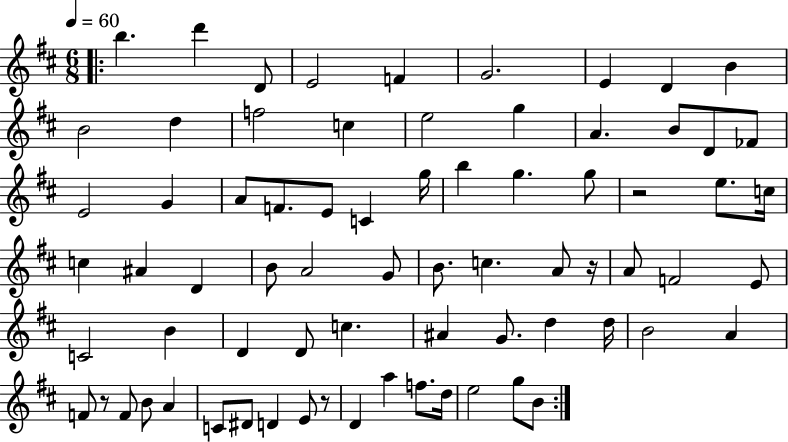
{
  \clef treble
  \numericTimeSignature
  \time 6/8
  \key d \major
  \tempo 4 = 60
  \repeat volta 2 { \bar ".|:" b''4. d'''4 d'8 | e'2 f'4 | g'2. | e'4 d'4 b'4 | \break b'2 d''4 | f''2 c''4 | e''2 g''4 | a'4. b'8 d'8 fes'8 | \break e'2 g'4 | a'8 f'8. e'8 c'4 g''16 | b''4 g''4. g''8 | r2 e''8. c''16 | \break c''4 ais'4 d'4 | b'8 a'2 g'8 | b'8. c''4. a'8 r16 | a'8 f'2 e'8 | \break c'2 b'4 | d'4 d'8 c''4. | ais'4 g'8. d''4 d''16 | b'2 a'4 | \break f'8 r8 f'8 b'8 a'4 | c'8 dis'8 d'4 e'8 r8 | d'4 a''4 f''8. d''16 | e''2 g''8 b'8 | \break }
}